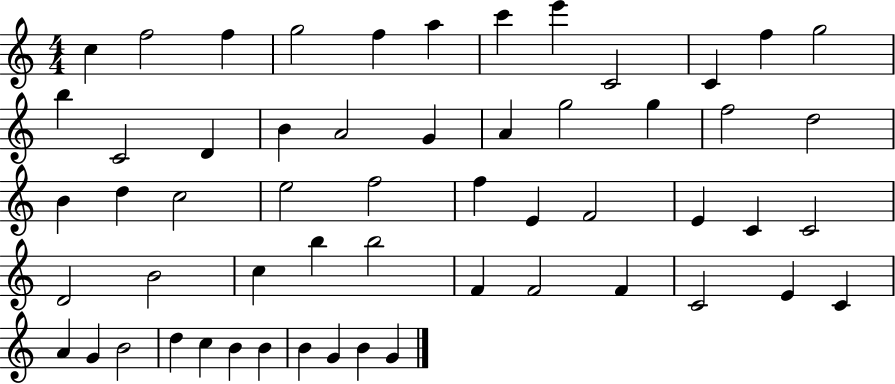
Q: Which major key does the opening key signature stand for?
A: C major